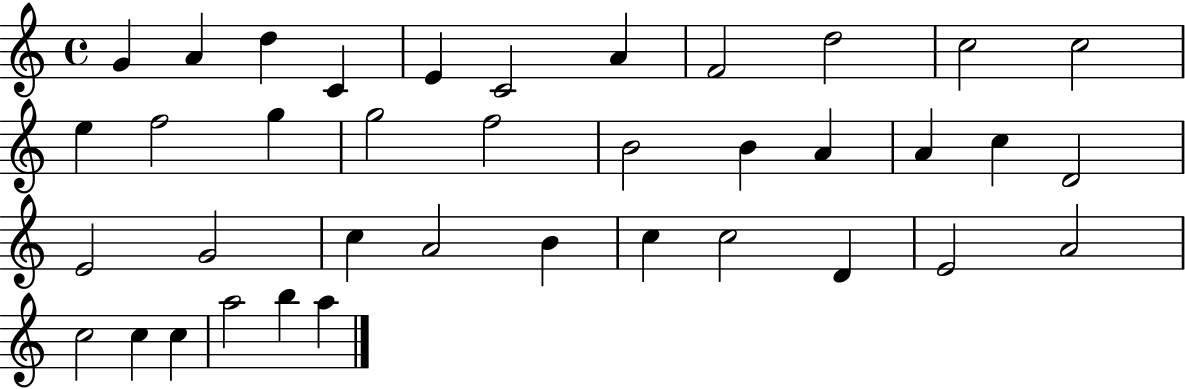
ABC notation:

X:1
T:
M:C
L:1/8
K:C
G2 A2 d2 C2 | E2 C4 A2 | F4 d4 | c4 c4 |
e2 f4 g2 | g4 f4 | B4 B2 A2 | A2 c2 D4 |
E4 G4 | c2 A4 B2 | c2 c4 D2 | E4 A4 |
c4 c2 c2 | a4 b2 a2 |]